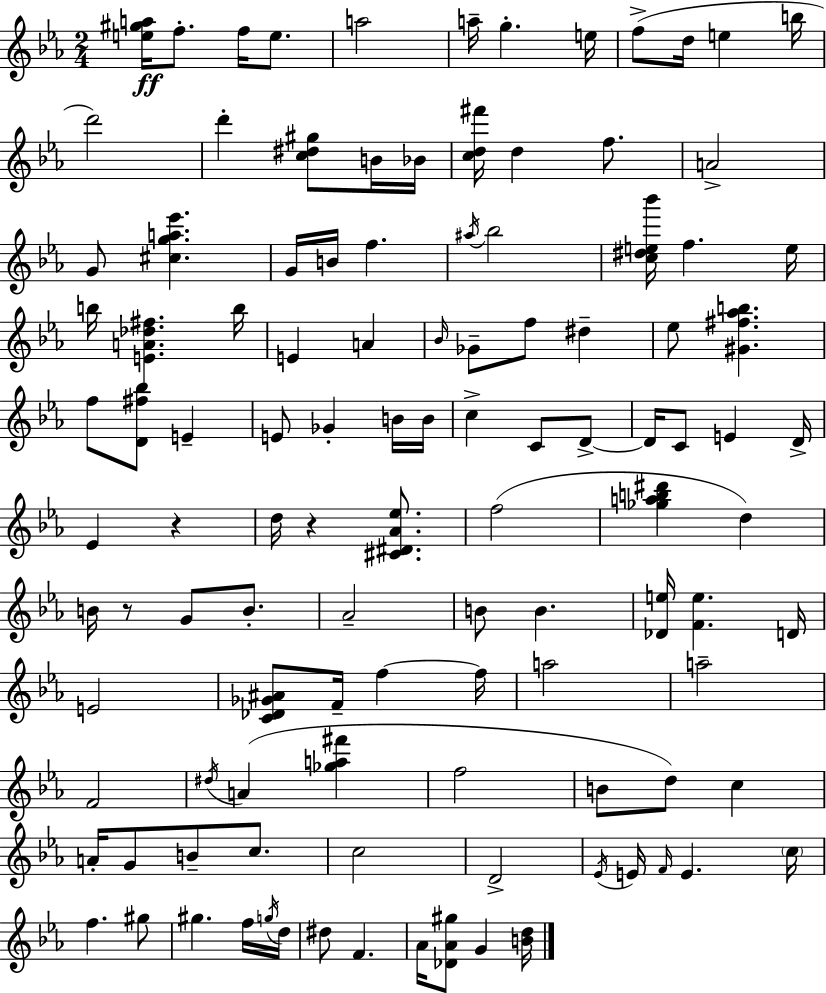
{
  \clef treble
  \numericTimeSignature
  \time 2/4
  \key c \minor
  <e'' gis'' a''>16\ff f''8.-. f''16 e''8. | a''2 | a''16-- g''4.-. e''16 | f''8->( d''16 e''4 b''16 | \break d'''2) | d'''4-. <c'' dis'' gis''>8 b'16 bes'16 | <c'' d'' fis'''>16 d''4 f''8. | a'2-> | \break g'8 <cis'' g'' a'' ees'''>4. | g'16 b'16 f''4. | \acciaccatura { ais''16 } bes''2 | <c'' dis'' e'' bes'''>16 f''4. e''16 | \break b''16 <e' a' des'' fis''>4. b''16 | e'4 a'4 | \grace { bes'16 } ges'8-- f''8 dis''4-- | ees''8 <gis' fis'' aes'' b''>4. | \break f''8 <d' fis'' bes''>8 e'4-- | e'8 ges'4-. b'16 b'16 | c''4-> c'8 d'8->~ | d'16 c'8 e'4 d'16-> | \break ees'4 r4 | d''16 r4 <cis' dis' aes' ees''>8. | f''2( | <ges'' a'' b'' dis'''>4 d''4) | \break b'16 r8 g'8 b'8.-. | aes'2-- | b'8 b'4. | <des' e''>16 <f' e''>4. d'16 | \break e'2 | <c' des' ges' ais'>8 f'16-- f''4~ f''16 | a''2 | a''2-- | \break f'2 | \acciaccatura { dis''16 } a'4( <ges'' a'' fis'''>4 | f''2 | b'8 d''8) c''4 | \break a'16-. g'8 b'8-- c''8. | c''2 | d'2-> | \acciaccatura { ees'16 } e'16 \grace { f'16 } e'4. \parenthesize c''16 | \break f''4. gis''8 | gis''4. f''16 \acciaccatura { g''16 } d''16 | dis''8 f'4. | aes'16 <des' aes' gis''>8 g'4 <b' d''>16 | \break \bar "|."
}